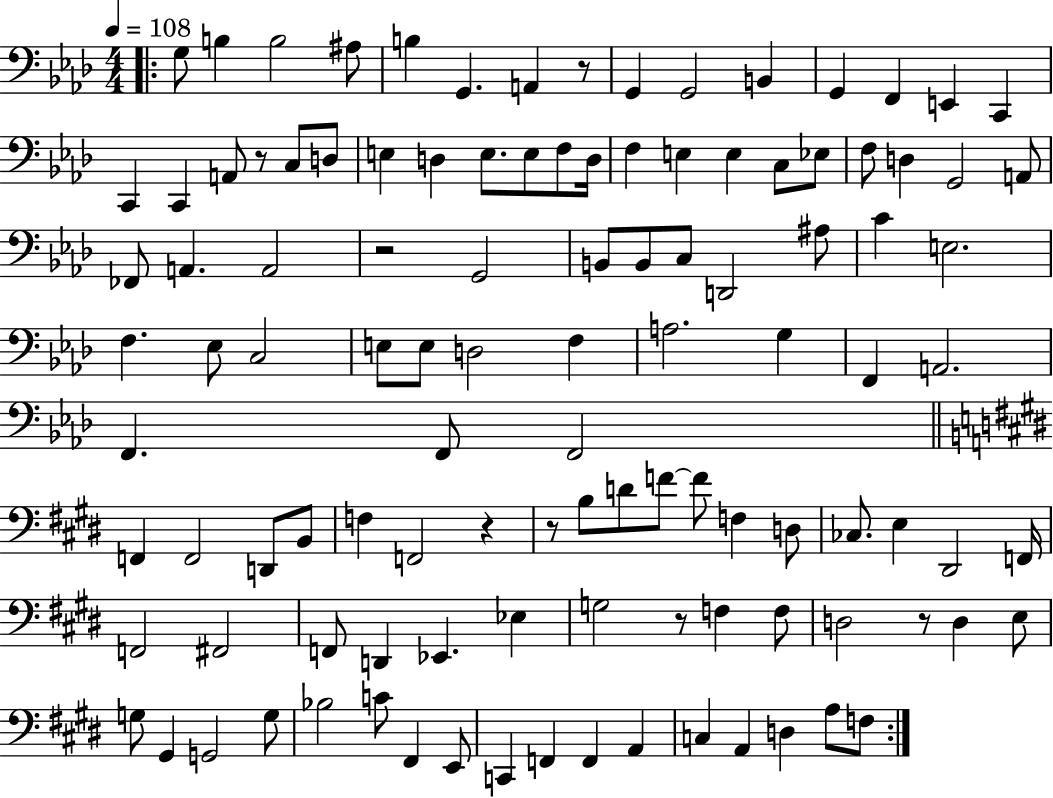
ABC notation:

X:1
T:
M:4/4
L:1/8
Q:1/4=108
K:Ab clef=bass
|: G, =B,2 =B,4 ^A, | =B,2 G,,3 =A,,2 z | G,,2 G,,4 =B,,2 | G,,2 F,,2 =E,,2 C,,2 |
C,,2 C,,2 =A,, z C, =D, | =E,2 =D,2 =E,3/2 =E, F, =D,/2 | F,2 =E,2 =E,2 C, _E, | F, =D,2 G,,4 =A,, |
_F,, =A,,3 =A,,4 | z4 G,,4 | =B,, =B,, C, =D,,4 ^A, | C2 =E,6 |
F,3 E, C,4 | =E, =E, =D,4 F,2 | =A,6 G,2 | F,,2 =A,,6 |
F,,3 F,, F,,4 ||
K:E clef=bass
=F,,2 =F,,4 =D,, B,, | =F,2 =F,,4 z2 | z B, =D =F- =F =F,2 =D, | _C,3/2 E,2 D,,4 =F,,/2 |
=F,,4 ^F,,4 | =F,, =D,,2 _E,,3 _E,2 | =G,4 z =F,2 =F, | =D,4 z =D,2 E, |
=G, ^G,,2 =G,,4 =G, | _B,4 =C F,,2 E,, | =C,,2 =F,,2 =F,,2 A,,2 | =C,2 A,,2 =D,2 A, =F, :|